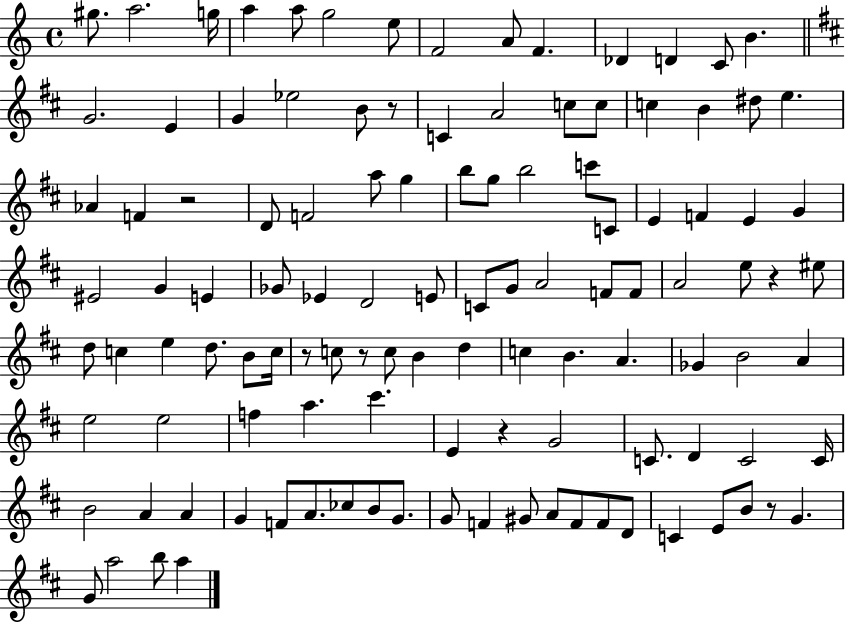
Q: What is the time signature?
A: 4/4